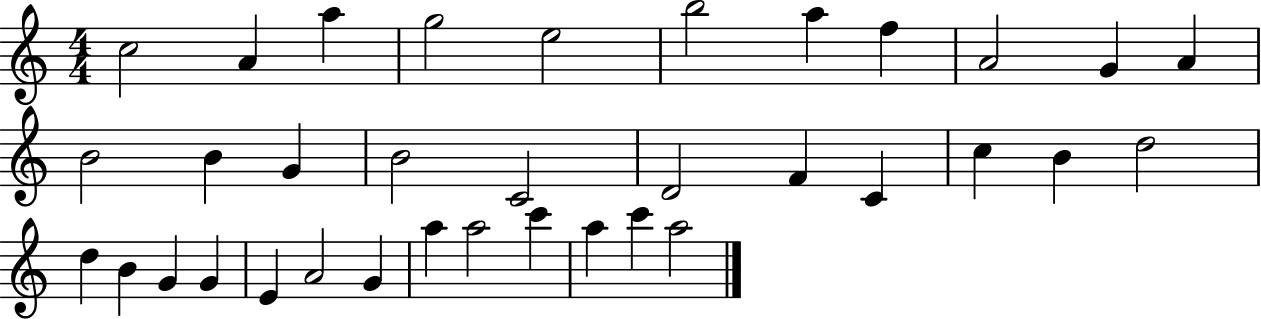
C5/h A4/q A5/q G5/h E5/h B5/h A5/q F5/q A4/h G4/q A4/q B4/h B4/q G4/q B4/h C4/h D4/h F4/q C4/q C5/q B4/q D5/h D5/q B4/q G4/q G4/q E4/q A4/h G4/q A5/q A5/h C6/q A5/q C6/q A5/h